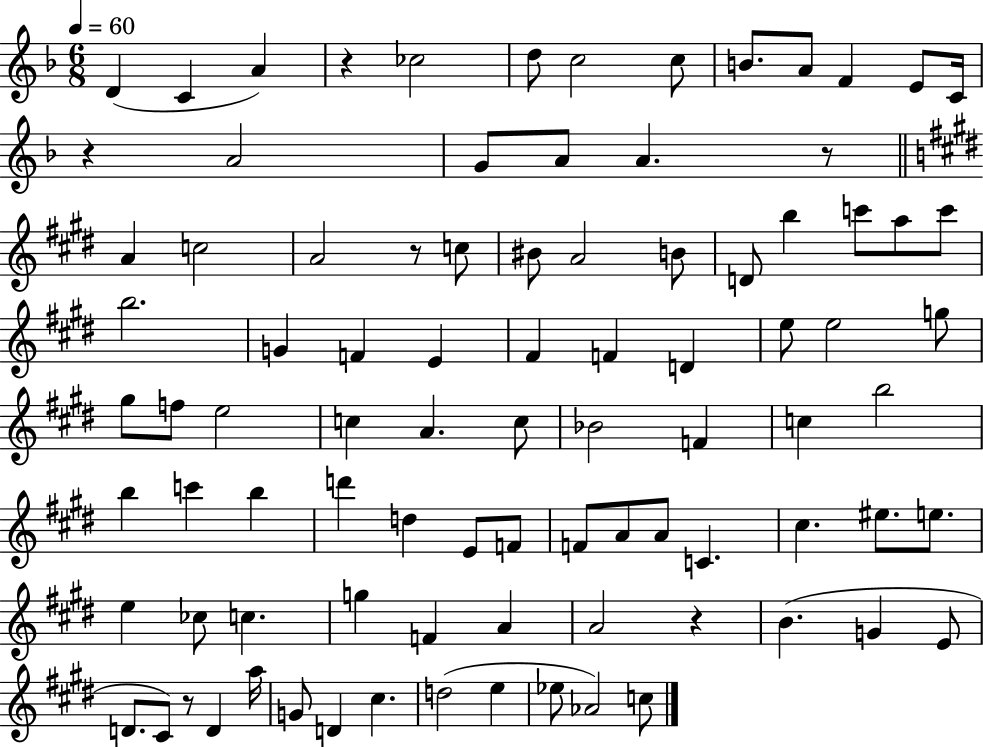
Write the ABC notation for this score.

X:1
T:
M:6/8
L:1/8
Q:1/4=60
K:F
(D2 C2 A2) | z2 _c4 | d c4 c | =B3/2 A F2 E C/2 |
z2 A4 | G A A3 z ||
K:E
A2 =c4 | A4 z =c | ^B A4 =B | =D b2 =c' a =c' |
b6 | =G2 =F2 E2 | F2 =F2 =D2 | e e4 =g |
g =f e4 | =c2 A3 =c | _B4 =F2 | =c2 b4 |
b2 =c'2 b2 | =d'2 =d2 E =F | =F A A =C3 | c3 ^e3/2 =e3/2 |
e2 _c =c3 | =g2 =F2 A2 | A4 z2 | (B3 =G2 E |
=D3/2 C) z =D2 a/2 | =G =D2 c3 | (=d4 e2 | _e _A4) =c |]